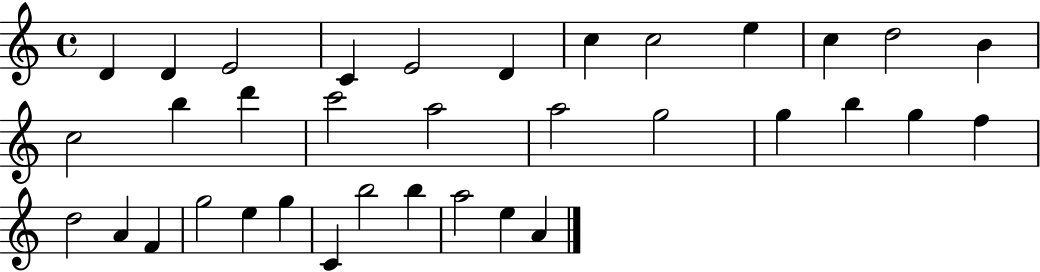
X:1
T:
M:C
L:1/8
K:C
D2 D2 E4 | C2 E4 D2 | c2 c4 e2 | c2 d4 B2 |
c4 b2 d'2 | c'4 a4 | a4 g4 | g2 b2 g2 f2 |
d4 A2 F2 | g4 e2 g2 | C2 b4 b2 | a4 e2 A2 |]